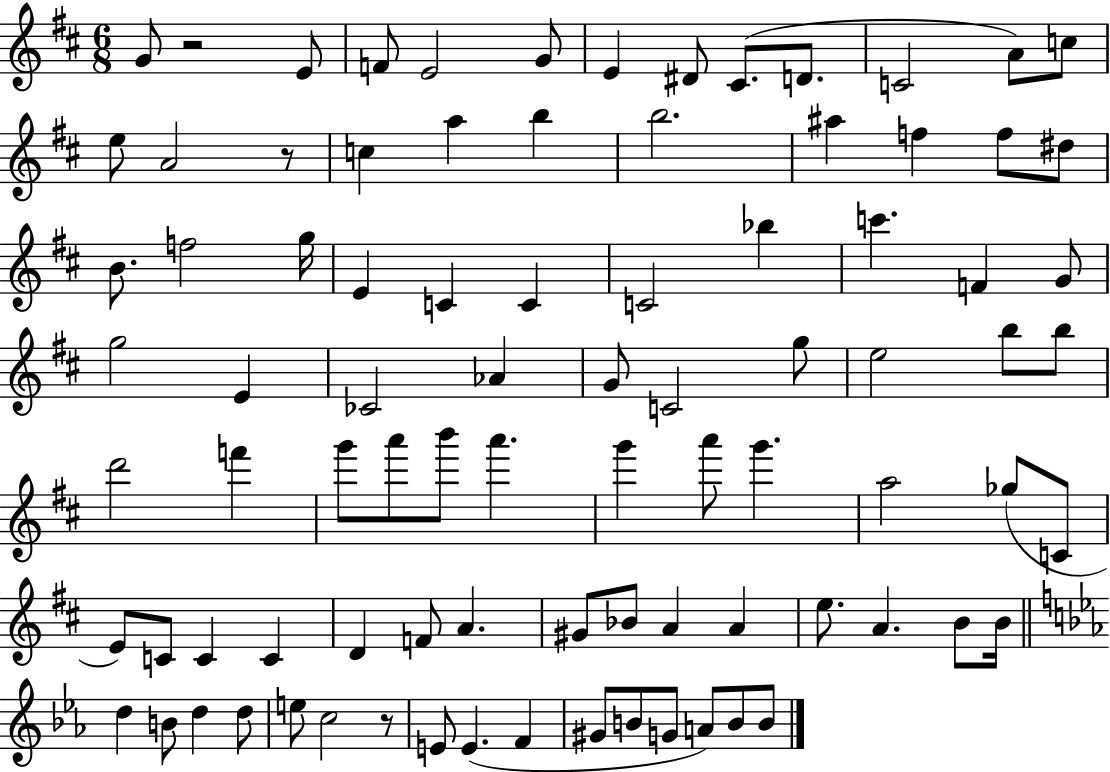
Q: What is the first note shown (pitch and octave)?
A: G4